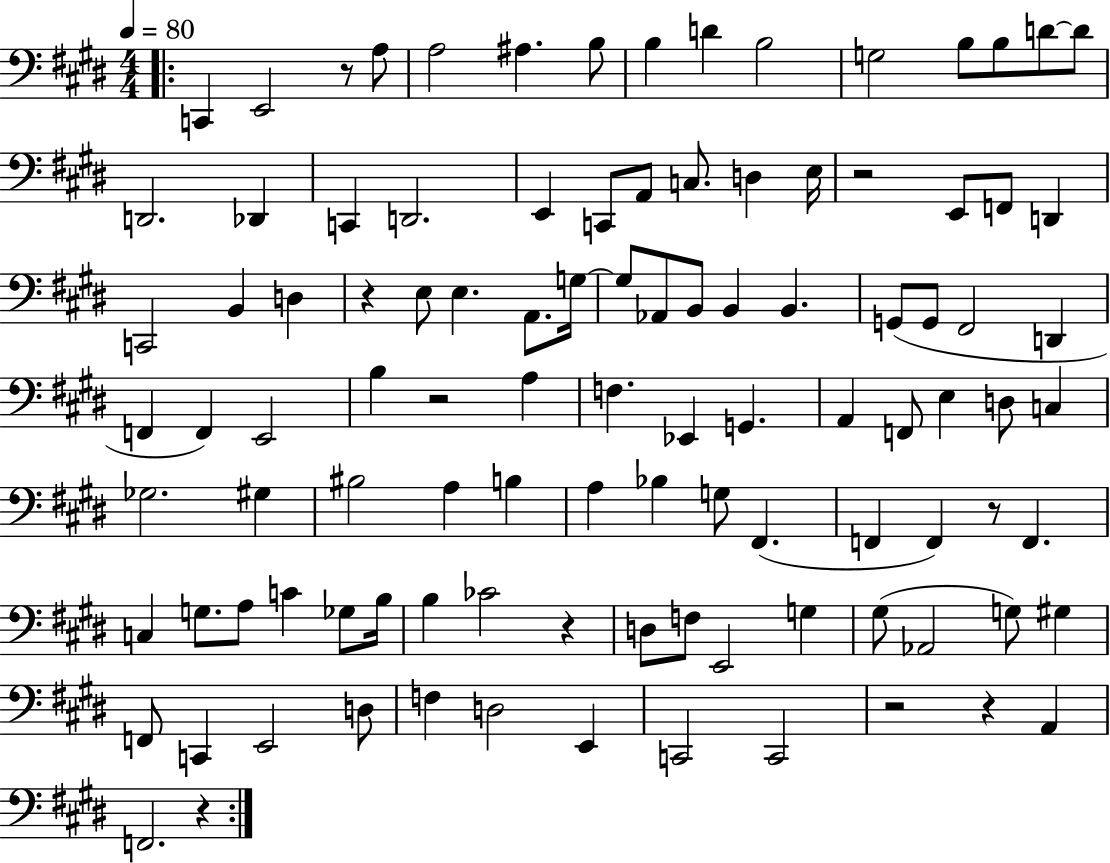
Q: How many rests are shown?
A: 9